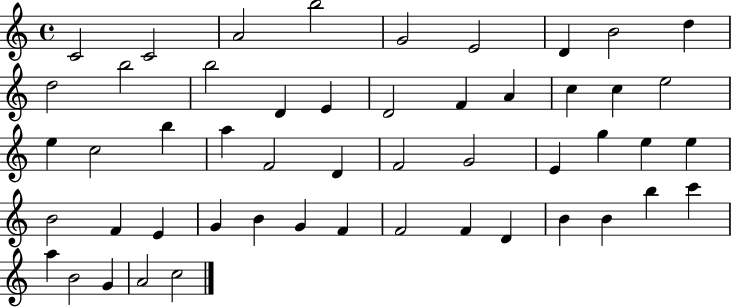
{
  \clef treble
  \time 4/4
  \defaultTimeSignature
  \key c \major
  c'2 c'2 | a'2 b''2 | g'2 e'2 | d'4 b'2 d''4 | \break d''2 b''2 | b''2 d'4 e'4 | d'2 f'4 a'4 | c''4 c''4 e''2 | \break e''4 c''2 b''4 | a''4 f'2 d'4 | f'2 g'2 | e'4 g''4 e''4 e''4 | \break b'2 f'4 e'4 | g'4 b'4 g'4 f'4 | f'2 f'4 d'4 | b'4 b'4 b''4 c'''4 | \break a''4 b'2 g'4 | a'2 c''2 | \bar "|."
}